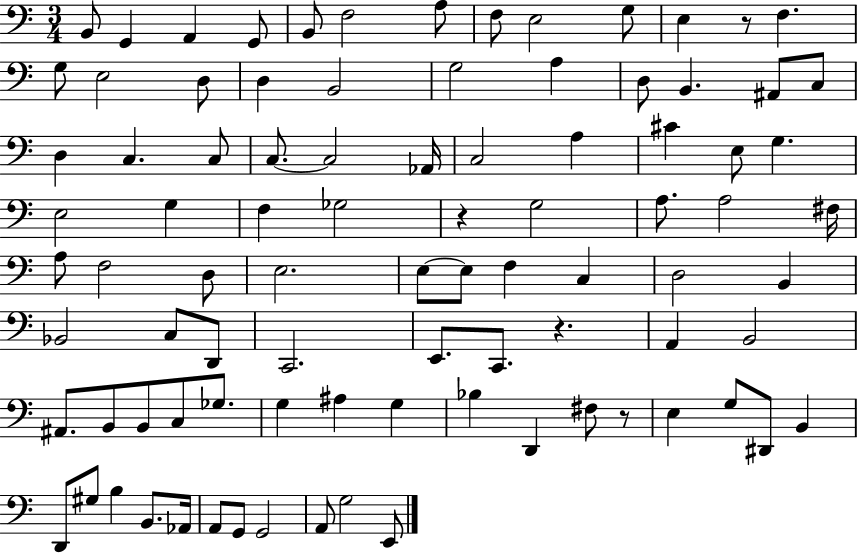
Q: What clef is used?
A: bass